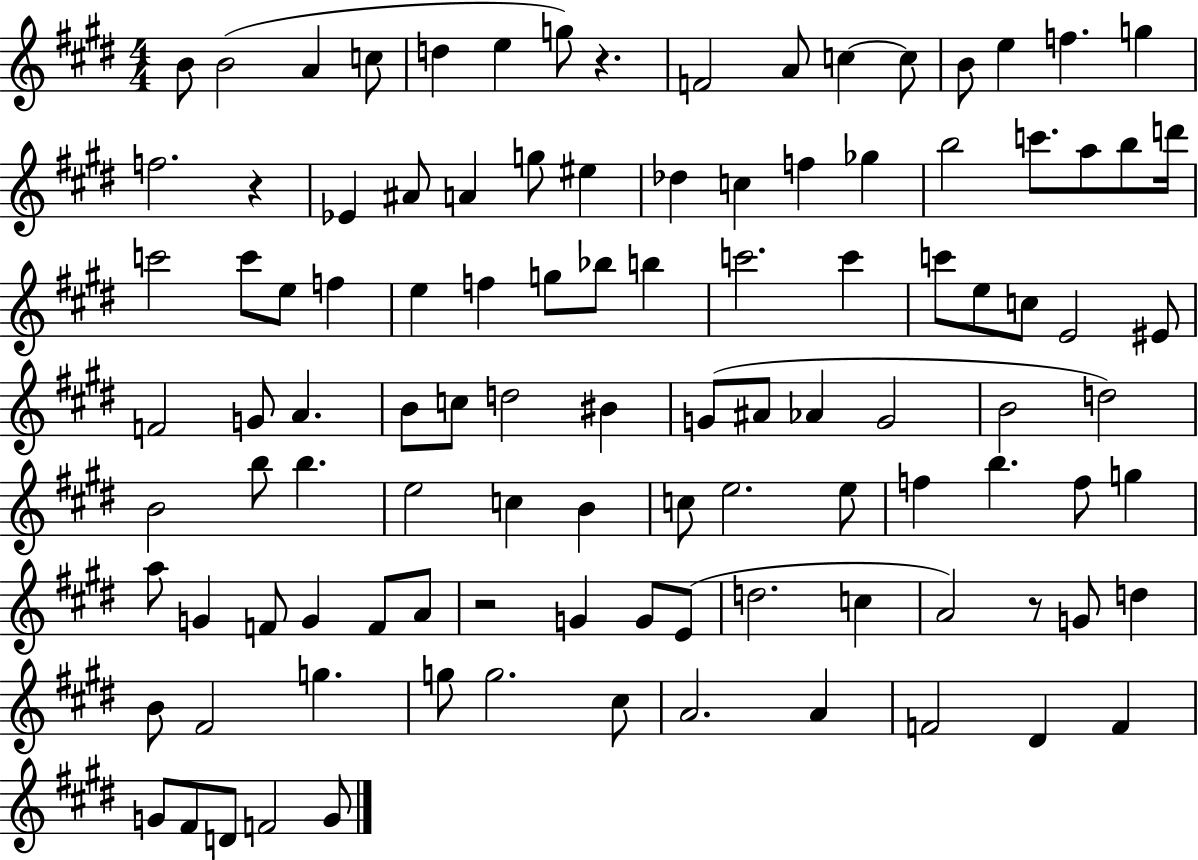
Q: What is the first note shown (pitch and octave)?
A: B4